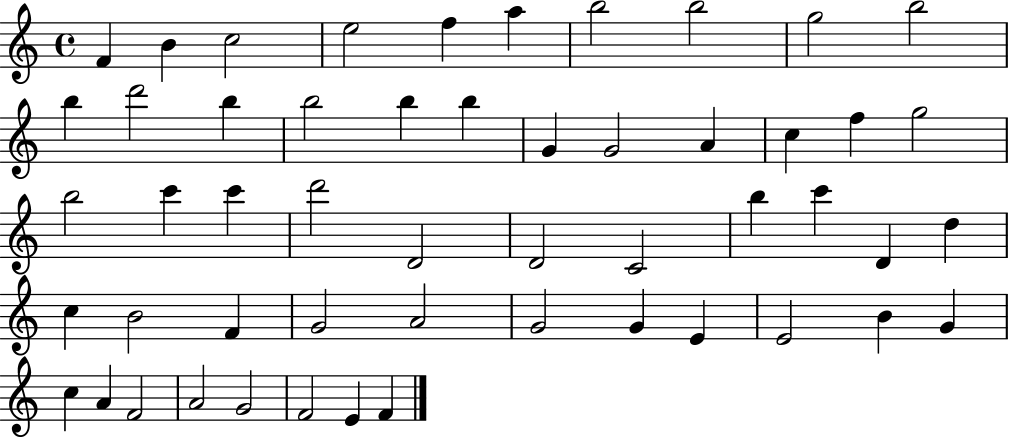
F4/q B4/q C5/h E5/h F5/q A5/q B5/h B5/h G5/h B5/h B5/q D6/h B5/q B5/h B5/q B5/q G4/q G4/h A4/q C5/q F5/q G5/h B5/h C6/q C6/q D6/h D4/h D4/h C4/h B5/q C6/q D4/q D5/q C5/q B4/h F4/q G4/h A4/h G4/h G4/q E4/q E4/h B4/q G4/q C5/q A4/q F4/h A4/h G4/h F4/h E4/q F4/q